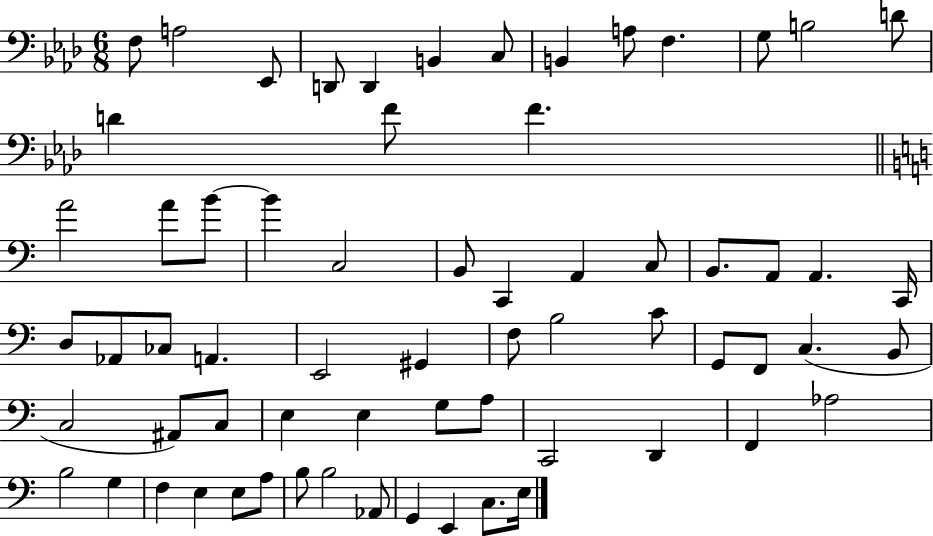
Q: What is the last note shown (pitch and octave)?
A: E3